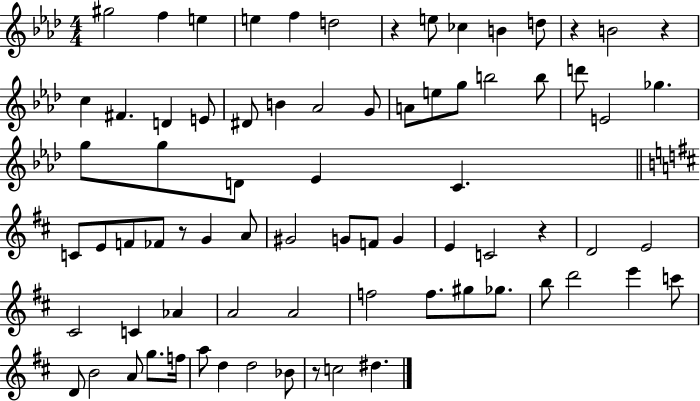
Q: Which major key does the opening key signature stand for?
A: Ab major